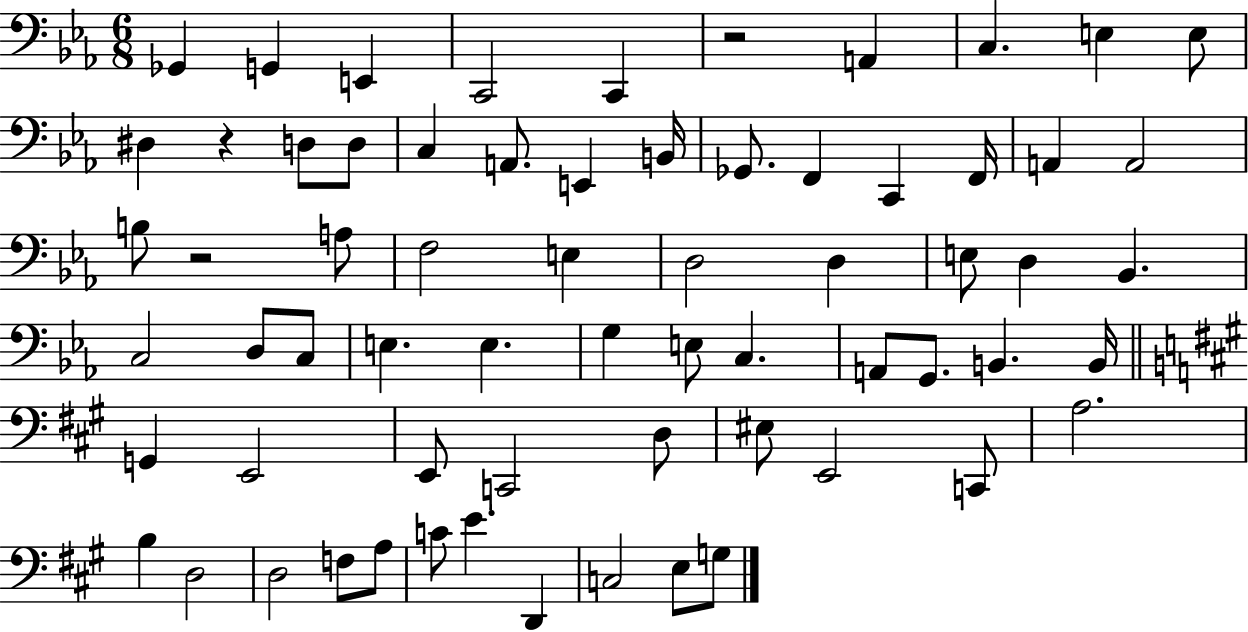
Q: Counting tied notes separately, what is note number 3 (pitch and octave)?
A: E2